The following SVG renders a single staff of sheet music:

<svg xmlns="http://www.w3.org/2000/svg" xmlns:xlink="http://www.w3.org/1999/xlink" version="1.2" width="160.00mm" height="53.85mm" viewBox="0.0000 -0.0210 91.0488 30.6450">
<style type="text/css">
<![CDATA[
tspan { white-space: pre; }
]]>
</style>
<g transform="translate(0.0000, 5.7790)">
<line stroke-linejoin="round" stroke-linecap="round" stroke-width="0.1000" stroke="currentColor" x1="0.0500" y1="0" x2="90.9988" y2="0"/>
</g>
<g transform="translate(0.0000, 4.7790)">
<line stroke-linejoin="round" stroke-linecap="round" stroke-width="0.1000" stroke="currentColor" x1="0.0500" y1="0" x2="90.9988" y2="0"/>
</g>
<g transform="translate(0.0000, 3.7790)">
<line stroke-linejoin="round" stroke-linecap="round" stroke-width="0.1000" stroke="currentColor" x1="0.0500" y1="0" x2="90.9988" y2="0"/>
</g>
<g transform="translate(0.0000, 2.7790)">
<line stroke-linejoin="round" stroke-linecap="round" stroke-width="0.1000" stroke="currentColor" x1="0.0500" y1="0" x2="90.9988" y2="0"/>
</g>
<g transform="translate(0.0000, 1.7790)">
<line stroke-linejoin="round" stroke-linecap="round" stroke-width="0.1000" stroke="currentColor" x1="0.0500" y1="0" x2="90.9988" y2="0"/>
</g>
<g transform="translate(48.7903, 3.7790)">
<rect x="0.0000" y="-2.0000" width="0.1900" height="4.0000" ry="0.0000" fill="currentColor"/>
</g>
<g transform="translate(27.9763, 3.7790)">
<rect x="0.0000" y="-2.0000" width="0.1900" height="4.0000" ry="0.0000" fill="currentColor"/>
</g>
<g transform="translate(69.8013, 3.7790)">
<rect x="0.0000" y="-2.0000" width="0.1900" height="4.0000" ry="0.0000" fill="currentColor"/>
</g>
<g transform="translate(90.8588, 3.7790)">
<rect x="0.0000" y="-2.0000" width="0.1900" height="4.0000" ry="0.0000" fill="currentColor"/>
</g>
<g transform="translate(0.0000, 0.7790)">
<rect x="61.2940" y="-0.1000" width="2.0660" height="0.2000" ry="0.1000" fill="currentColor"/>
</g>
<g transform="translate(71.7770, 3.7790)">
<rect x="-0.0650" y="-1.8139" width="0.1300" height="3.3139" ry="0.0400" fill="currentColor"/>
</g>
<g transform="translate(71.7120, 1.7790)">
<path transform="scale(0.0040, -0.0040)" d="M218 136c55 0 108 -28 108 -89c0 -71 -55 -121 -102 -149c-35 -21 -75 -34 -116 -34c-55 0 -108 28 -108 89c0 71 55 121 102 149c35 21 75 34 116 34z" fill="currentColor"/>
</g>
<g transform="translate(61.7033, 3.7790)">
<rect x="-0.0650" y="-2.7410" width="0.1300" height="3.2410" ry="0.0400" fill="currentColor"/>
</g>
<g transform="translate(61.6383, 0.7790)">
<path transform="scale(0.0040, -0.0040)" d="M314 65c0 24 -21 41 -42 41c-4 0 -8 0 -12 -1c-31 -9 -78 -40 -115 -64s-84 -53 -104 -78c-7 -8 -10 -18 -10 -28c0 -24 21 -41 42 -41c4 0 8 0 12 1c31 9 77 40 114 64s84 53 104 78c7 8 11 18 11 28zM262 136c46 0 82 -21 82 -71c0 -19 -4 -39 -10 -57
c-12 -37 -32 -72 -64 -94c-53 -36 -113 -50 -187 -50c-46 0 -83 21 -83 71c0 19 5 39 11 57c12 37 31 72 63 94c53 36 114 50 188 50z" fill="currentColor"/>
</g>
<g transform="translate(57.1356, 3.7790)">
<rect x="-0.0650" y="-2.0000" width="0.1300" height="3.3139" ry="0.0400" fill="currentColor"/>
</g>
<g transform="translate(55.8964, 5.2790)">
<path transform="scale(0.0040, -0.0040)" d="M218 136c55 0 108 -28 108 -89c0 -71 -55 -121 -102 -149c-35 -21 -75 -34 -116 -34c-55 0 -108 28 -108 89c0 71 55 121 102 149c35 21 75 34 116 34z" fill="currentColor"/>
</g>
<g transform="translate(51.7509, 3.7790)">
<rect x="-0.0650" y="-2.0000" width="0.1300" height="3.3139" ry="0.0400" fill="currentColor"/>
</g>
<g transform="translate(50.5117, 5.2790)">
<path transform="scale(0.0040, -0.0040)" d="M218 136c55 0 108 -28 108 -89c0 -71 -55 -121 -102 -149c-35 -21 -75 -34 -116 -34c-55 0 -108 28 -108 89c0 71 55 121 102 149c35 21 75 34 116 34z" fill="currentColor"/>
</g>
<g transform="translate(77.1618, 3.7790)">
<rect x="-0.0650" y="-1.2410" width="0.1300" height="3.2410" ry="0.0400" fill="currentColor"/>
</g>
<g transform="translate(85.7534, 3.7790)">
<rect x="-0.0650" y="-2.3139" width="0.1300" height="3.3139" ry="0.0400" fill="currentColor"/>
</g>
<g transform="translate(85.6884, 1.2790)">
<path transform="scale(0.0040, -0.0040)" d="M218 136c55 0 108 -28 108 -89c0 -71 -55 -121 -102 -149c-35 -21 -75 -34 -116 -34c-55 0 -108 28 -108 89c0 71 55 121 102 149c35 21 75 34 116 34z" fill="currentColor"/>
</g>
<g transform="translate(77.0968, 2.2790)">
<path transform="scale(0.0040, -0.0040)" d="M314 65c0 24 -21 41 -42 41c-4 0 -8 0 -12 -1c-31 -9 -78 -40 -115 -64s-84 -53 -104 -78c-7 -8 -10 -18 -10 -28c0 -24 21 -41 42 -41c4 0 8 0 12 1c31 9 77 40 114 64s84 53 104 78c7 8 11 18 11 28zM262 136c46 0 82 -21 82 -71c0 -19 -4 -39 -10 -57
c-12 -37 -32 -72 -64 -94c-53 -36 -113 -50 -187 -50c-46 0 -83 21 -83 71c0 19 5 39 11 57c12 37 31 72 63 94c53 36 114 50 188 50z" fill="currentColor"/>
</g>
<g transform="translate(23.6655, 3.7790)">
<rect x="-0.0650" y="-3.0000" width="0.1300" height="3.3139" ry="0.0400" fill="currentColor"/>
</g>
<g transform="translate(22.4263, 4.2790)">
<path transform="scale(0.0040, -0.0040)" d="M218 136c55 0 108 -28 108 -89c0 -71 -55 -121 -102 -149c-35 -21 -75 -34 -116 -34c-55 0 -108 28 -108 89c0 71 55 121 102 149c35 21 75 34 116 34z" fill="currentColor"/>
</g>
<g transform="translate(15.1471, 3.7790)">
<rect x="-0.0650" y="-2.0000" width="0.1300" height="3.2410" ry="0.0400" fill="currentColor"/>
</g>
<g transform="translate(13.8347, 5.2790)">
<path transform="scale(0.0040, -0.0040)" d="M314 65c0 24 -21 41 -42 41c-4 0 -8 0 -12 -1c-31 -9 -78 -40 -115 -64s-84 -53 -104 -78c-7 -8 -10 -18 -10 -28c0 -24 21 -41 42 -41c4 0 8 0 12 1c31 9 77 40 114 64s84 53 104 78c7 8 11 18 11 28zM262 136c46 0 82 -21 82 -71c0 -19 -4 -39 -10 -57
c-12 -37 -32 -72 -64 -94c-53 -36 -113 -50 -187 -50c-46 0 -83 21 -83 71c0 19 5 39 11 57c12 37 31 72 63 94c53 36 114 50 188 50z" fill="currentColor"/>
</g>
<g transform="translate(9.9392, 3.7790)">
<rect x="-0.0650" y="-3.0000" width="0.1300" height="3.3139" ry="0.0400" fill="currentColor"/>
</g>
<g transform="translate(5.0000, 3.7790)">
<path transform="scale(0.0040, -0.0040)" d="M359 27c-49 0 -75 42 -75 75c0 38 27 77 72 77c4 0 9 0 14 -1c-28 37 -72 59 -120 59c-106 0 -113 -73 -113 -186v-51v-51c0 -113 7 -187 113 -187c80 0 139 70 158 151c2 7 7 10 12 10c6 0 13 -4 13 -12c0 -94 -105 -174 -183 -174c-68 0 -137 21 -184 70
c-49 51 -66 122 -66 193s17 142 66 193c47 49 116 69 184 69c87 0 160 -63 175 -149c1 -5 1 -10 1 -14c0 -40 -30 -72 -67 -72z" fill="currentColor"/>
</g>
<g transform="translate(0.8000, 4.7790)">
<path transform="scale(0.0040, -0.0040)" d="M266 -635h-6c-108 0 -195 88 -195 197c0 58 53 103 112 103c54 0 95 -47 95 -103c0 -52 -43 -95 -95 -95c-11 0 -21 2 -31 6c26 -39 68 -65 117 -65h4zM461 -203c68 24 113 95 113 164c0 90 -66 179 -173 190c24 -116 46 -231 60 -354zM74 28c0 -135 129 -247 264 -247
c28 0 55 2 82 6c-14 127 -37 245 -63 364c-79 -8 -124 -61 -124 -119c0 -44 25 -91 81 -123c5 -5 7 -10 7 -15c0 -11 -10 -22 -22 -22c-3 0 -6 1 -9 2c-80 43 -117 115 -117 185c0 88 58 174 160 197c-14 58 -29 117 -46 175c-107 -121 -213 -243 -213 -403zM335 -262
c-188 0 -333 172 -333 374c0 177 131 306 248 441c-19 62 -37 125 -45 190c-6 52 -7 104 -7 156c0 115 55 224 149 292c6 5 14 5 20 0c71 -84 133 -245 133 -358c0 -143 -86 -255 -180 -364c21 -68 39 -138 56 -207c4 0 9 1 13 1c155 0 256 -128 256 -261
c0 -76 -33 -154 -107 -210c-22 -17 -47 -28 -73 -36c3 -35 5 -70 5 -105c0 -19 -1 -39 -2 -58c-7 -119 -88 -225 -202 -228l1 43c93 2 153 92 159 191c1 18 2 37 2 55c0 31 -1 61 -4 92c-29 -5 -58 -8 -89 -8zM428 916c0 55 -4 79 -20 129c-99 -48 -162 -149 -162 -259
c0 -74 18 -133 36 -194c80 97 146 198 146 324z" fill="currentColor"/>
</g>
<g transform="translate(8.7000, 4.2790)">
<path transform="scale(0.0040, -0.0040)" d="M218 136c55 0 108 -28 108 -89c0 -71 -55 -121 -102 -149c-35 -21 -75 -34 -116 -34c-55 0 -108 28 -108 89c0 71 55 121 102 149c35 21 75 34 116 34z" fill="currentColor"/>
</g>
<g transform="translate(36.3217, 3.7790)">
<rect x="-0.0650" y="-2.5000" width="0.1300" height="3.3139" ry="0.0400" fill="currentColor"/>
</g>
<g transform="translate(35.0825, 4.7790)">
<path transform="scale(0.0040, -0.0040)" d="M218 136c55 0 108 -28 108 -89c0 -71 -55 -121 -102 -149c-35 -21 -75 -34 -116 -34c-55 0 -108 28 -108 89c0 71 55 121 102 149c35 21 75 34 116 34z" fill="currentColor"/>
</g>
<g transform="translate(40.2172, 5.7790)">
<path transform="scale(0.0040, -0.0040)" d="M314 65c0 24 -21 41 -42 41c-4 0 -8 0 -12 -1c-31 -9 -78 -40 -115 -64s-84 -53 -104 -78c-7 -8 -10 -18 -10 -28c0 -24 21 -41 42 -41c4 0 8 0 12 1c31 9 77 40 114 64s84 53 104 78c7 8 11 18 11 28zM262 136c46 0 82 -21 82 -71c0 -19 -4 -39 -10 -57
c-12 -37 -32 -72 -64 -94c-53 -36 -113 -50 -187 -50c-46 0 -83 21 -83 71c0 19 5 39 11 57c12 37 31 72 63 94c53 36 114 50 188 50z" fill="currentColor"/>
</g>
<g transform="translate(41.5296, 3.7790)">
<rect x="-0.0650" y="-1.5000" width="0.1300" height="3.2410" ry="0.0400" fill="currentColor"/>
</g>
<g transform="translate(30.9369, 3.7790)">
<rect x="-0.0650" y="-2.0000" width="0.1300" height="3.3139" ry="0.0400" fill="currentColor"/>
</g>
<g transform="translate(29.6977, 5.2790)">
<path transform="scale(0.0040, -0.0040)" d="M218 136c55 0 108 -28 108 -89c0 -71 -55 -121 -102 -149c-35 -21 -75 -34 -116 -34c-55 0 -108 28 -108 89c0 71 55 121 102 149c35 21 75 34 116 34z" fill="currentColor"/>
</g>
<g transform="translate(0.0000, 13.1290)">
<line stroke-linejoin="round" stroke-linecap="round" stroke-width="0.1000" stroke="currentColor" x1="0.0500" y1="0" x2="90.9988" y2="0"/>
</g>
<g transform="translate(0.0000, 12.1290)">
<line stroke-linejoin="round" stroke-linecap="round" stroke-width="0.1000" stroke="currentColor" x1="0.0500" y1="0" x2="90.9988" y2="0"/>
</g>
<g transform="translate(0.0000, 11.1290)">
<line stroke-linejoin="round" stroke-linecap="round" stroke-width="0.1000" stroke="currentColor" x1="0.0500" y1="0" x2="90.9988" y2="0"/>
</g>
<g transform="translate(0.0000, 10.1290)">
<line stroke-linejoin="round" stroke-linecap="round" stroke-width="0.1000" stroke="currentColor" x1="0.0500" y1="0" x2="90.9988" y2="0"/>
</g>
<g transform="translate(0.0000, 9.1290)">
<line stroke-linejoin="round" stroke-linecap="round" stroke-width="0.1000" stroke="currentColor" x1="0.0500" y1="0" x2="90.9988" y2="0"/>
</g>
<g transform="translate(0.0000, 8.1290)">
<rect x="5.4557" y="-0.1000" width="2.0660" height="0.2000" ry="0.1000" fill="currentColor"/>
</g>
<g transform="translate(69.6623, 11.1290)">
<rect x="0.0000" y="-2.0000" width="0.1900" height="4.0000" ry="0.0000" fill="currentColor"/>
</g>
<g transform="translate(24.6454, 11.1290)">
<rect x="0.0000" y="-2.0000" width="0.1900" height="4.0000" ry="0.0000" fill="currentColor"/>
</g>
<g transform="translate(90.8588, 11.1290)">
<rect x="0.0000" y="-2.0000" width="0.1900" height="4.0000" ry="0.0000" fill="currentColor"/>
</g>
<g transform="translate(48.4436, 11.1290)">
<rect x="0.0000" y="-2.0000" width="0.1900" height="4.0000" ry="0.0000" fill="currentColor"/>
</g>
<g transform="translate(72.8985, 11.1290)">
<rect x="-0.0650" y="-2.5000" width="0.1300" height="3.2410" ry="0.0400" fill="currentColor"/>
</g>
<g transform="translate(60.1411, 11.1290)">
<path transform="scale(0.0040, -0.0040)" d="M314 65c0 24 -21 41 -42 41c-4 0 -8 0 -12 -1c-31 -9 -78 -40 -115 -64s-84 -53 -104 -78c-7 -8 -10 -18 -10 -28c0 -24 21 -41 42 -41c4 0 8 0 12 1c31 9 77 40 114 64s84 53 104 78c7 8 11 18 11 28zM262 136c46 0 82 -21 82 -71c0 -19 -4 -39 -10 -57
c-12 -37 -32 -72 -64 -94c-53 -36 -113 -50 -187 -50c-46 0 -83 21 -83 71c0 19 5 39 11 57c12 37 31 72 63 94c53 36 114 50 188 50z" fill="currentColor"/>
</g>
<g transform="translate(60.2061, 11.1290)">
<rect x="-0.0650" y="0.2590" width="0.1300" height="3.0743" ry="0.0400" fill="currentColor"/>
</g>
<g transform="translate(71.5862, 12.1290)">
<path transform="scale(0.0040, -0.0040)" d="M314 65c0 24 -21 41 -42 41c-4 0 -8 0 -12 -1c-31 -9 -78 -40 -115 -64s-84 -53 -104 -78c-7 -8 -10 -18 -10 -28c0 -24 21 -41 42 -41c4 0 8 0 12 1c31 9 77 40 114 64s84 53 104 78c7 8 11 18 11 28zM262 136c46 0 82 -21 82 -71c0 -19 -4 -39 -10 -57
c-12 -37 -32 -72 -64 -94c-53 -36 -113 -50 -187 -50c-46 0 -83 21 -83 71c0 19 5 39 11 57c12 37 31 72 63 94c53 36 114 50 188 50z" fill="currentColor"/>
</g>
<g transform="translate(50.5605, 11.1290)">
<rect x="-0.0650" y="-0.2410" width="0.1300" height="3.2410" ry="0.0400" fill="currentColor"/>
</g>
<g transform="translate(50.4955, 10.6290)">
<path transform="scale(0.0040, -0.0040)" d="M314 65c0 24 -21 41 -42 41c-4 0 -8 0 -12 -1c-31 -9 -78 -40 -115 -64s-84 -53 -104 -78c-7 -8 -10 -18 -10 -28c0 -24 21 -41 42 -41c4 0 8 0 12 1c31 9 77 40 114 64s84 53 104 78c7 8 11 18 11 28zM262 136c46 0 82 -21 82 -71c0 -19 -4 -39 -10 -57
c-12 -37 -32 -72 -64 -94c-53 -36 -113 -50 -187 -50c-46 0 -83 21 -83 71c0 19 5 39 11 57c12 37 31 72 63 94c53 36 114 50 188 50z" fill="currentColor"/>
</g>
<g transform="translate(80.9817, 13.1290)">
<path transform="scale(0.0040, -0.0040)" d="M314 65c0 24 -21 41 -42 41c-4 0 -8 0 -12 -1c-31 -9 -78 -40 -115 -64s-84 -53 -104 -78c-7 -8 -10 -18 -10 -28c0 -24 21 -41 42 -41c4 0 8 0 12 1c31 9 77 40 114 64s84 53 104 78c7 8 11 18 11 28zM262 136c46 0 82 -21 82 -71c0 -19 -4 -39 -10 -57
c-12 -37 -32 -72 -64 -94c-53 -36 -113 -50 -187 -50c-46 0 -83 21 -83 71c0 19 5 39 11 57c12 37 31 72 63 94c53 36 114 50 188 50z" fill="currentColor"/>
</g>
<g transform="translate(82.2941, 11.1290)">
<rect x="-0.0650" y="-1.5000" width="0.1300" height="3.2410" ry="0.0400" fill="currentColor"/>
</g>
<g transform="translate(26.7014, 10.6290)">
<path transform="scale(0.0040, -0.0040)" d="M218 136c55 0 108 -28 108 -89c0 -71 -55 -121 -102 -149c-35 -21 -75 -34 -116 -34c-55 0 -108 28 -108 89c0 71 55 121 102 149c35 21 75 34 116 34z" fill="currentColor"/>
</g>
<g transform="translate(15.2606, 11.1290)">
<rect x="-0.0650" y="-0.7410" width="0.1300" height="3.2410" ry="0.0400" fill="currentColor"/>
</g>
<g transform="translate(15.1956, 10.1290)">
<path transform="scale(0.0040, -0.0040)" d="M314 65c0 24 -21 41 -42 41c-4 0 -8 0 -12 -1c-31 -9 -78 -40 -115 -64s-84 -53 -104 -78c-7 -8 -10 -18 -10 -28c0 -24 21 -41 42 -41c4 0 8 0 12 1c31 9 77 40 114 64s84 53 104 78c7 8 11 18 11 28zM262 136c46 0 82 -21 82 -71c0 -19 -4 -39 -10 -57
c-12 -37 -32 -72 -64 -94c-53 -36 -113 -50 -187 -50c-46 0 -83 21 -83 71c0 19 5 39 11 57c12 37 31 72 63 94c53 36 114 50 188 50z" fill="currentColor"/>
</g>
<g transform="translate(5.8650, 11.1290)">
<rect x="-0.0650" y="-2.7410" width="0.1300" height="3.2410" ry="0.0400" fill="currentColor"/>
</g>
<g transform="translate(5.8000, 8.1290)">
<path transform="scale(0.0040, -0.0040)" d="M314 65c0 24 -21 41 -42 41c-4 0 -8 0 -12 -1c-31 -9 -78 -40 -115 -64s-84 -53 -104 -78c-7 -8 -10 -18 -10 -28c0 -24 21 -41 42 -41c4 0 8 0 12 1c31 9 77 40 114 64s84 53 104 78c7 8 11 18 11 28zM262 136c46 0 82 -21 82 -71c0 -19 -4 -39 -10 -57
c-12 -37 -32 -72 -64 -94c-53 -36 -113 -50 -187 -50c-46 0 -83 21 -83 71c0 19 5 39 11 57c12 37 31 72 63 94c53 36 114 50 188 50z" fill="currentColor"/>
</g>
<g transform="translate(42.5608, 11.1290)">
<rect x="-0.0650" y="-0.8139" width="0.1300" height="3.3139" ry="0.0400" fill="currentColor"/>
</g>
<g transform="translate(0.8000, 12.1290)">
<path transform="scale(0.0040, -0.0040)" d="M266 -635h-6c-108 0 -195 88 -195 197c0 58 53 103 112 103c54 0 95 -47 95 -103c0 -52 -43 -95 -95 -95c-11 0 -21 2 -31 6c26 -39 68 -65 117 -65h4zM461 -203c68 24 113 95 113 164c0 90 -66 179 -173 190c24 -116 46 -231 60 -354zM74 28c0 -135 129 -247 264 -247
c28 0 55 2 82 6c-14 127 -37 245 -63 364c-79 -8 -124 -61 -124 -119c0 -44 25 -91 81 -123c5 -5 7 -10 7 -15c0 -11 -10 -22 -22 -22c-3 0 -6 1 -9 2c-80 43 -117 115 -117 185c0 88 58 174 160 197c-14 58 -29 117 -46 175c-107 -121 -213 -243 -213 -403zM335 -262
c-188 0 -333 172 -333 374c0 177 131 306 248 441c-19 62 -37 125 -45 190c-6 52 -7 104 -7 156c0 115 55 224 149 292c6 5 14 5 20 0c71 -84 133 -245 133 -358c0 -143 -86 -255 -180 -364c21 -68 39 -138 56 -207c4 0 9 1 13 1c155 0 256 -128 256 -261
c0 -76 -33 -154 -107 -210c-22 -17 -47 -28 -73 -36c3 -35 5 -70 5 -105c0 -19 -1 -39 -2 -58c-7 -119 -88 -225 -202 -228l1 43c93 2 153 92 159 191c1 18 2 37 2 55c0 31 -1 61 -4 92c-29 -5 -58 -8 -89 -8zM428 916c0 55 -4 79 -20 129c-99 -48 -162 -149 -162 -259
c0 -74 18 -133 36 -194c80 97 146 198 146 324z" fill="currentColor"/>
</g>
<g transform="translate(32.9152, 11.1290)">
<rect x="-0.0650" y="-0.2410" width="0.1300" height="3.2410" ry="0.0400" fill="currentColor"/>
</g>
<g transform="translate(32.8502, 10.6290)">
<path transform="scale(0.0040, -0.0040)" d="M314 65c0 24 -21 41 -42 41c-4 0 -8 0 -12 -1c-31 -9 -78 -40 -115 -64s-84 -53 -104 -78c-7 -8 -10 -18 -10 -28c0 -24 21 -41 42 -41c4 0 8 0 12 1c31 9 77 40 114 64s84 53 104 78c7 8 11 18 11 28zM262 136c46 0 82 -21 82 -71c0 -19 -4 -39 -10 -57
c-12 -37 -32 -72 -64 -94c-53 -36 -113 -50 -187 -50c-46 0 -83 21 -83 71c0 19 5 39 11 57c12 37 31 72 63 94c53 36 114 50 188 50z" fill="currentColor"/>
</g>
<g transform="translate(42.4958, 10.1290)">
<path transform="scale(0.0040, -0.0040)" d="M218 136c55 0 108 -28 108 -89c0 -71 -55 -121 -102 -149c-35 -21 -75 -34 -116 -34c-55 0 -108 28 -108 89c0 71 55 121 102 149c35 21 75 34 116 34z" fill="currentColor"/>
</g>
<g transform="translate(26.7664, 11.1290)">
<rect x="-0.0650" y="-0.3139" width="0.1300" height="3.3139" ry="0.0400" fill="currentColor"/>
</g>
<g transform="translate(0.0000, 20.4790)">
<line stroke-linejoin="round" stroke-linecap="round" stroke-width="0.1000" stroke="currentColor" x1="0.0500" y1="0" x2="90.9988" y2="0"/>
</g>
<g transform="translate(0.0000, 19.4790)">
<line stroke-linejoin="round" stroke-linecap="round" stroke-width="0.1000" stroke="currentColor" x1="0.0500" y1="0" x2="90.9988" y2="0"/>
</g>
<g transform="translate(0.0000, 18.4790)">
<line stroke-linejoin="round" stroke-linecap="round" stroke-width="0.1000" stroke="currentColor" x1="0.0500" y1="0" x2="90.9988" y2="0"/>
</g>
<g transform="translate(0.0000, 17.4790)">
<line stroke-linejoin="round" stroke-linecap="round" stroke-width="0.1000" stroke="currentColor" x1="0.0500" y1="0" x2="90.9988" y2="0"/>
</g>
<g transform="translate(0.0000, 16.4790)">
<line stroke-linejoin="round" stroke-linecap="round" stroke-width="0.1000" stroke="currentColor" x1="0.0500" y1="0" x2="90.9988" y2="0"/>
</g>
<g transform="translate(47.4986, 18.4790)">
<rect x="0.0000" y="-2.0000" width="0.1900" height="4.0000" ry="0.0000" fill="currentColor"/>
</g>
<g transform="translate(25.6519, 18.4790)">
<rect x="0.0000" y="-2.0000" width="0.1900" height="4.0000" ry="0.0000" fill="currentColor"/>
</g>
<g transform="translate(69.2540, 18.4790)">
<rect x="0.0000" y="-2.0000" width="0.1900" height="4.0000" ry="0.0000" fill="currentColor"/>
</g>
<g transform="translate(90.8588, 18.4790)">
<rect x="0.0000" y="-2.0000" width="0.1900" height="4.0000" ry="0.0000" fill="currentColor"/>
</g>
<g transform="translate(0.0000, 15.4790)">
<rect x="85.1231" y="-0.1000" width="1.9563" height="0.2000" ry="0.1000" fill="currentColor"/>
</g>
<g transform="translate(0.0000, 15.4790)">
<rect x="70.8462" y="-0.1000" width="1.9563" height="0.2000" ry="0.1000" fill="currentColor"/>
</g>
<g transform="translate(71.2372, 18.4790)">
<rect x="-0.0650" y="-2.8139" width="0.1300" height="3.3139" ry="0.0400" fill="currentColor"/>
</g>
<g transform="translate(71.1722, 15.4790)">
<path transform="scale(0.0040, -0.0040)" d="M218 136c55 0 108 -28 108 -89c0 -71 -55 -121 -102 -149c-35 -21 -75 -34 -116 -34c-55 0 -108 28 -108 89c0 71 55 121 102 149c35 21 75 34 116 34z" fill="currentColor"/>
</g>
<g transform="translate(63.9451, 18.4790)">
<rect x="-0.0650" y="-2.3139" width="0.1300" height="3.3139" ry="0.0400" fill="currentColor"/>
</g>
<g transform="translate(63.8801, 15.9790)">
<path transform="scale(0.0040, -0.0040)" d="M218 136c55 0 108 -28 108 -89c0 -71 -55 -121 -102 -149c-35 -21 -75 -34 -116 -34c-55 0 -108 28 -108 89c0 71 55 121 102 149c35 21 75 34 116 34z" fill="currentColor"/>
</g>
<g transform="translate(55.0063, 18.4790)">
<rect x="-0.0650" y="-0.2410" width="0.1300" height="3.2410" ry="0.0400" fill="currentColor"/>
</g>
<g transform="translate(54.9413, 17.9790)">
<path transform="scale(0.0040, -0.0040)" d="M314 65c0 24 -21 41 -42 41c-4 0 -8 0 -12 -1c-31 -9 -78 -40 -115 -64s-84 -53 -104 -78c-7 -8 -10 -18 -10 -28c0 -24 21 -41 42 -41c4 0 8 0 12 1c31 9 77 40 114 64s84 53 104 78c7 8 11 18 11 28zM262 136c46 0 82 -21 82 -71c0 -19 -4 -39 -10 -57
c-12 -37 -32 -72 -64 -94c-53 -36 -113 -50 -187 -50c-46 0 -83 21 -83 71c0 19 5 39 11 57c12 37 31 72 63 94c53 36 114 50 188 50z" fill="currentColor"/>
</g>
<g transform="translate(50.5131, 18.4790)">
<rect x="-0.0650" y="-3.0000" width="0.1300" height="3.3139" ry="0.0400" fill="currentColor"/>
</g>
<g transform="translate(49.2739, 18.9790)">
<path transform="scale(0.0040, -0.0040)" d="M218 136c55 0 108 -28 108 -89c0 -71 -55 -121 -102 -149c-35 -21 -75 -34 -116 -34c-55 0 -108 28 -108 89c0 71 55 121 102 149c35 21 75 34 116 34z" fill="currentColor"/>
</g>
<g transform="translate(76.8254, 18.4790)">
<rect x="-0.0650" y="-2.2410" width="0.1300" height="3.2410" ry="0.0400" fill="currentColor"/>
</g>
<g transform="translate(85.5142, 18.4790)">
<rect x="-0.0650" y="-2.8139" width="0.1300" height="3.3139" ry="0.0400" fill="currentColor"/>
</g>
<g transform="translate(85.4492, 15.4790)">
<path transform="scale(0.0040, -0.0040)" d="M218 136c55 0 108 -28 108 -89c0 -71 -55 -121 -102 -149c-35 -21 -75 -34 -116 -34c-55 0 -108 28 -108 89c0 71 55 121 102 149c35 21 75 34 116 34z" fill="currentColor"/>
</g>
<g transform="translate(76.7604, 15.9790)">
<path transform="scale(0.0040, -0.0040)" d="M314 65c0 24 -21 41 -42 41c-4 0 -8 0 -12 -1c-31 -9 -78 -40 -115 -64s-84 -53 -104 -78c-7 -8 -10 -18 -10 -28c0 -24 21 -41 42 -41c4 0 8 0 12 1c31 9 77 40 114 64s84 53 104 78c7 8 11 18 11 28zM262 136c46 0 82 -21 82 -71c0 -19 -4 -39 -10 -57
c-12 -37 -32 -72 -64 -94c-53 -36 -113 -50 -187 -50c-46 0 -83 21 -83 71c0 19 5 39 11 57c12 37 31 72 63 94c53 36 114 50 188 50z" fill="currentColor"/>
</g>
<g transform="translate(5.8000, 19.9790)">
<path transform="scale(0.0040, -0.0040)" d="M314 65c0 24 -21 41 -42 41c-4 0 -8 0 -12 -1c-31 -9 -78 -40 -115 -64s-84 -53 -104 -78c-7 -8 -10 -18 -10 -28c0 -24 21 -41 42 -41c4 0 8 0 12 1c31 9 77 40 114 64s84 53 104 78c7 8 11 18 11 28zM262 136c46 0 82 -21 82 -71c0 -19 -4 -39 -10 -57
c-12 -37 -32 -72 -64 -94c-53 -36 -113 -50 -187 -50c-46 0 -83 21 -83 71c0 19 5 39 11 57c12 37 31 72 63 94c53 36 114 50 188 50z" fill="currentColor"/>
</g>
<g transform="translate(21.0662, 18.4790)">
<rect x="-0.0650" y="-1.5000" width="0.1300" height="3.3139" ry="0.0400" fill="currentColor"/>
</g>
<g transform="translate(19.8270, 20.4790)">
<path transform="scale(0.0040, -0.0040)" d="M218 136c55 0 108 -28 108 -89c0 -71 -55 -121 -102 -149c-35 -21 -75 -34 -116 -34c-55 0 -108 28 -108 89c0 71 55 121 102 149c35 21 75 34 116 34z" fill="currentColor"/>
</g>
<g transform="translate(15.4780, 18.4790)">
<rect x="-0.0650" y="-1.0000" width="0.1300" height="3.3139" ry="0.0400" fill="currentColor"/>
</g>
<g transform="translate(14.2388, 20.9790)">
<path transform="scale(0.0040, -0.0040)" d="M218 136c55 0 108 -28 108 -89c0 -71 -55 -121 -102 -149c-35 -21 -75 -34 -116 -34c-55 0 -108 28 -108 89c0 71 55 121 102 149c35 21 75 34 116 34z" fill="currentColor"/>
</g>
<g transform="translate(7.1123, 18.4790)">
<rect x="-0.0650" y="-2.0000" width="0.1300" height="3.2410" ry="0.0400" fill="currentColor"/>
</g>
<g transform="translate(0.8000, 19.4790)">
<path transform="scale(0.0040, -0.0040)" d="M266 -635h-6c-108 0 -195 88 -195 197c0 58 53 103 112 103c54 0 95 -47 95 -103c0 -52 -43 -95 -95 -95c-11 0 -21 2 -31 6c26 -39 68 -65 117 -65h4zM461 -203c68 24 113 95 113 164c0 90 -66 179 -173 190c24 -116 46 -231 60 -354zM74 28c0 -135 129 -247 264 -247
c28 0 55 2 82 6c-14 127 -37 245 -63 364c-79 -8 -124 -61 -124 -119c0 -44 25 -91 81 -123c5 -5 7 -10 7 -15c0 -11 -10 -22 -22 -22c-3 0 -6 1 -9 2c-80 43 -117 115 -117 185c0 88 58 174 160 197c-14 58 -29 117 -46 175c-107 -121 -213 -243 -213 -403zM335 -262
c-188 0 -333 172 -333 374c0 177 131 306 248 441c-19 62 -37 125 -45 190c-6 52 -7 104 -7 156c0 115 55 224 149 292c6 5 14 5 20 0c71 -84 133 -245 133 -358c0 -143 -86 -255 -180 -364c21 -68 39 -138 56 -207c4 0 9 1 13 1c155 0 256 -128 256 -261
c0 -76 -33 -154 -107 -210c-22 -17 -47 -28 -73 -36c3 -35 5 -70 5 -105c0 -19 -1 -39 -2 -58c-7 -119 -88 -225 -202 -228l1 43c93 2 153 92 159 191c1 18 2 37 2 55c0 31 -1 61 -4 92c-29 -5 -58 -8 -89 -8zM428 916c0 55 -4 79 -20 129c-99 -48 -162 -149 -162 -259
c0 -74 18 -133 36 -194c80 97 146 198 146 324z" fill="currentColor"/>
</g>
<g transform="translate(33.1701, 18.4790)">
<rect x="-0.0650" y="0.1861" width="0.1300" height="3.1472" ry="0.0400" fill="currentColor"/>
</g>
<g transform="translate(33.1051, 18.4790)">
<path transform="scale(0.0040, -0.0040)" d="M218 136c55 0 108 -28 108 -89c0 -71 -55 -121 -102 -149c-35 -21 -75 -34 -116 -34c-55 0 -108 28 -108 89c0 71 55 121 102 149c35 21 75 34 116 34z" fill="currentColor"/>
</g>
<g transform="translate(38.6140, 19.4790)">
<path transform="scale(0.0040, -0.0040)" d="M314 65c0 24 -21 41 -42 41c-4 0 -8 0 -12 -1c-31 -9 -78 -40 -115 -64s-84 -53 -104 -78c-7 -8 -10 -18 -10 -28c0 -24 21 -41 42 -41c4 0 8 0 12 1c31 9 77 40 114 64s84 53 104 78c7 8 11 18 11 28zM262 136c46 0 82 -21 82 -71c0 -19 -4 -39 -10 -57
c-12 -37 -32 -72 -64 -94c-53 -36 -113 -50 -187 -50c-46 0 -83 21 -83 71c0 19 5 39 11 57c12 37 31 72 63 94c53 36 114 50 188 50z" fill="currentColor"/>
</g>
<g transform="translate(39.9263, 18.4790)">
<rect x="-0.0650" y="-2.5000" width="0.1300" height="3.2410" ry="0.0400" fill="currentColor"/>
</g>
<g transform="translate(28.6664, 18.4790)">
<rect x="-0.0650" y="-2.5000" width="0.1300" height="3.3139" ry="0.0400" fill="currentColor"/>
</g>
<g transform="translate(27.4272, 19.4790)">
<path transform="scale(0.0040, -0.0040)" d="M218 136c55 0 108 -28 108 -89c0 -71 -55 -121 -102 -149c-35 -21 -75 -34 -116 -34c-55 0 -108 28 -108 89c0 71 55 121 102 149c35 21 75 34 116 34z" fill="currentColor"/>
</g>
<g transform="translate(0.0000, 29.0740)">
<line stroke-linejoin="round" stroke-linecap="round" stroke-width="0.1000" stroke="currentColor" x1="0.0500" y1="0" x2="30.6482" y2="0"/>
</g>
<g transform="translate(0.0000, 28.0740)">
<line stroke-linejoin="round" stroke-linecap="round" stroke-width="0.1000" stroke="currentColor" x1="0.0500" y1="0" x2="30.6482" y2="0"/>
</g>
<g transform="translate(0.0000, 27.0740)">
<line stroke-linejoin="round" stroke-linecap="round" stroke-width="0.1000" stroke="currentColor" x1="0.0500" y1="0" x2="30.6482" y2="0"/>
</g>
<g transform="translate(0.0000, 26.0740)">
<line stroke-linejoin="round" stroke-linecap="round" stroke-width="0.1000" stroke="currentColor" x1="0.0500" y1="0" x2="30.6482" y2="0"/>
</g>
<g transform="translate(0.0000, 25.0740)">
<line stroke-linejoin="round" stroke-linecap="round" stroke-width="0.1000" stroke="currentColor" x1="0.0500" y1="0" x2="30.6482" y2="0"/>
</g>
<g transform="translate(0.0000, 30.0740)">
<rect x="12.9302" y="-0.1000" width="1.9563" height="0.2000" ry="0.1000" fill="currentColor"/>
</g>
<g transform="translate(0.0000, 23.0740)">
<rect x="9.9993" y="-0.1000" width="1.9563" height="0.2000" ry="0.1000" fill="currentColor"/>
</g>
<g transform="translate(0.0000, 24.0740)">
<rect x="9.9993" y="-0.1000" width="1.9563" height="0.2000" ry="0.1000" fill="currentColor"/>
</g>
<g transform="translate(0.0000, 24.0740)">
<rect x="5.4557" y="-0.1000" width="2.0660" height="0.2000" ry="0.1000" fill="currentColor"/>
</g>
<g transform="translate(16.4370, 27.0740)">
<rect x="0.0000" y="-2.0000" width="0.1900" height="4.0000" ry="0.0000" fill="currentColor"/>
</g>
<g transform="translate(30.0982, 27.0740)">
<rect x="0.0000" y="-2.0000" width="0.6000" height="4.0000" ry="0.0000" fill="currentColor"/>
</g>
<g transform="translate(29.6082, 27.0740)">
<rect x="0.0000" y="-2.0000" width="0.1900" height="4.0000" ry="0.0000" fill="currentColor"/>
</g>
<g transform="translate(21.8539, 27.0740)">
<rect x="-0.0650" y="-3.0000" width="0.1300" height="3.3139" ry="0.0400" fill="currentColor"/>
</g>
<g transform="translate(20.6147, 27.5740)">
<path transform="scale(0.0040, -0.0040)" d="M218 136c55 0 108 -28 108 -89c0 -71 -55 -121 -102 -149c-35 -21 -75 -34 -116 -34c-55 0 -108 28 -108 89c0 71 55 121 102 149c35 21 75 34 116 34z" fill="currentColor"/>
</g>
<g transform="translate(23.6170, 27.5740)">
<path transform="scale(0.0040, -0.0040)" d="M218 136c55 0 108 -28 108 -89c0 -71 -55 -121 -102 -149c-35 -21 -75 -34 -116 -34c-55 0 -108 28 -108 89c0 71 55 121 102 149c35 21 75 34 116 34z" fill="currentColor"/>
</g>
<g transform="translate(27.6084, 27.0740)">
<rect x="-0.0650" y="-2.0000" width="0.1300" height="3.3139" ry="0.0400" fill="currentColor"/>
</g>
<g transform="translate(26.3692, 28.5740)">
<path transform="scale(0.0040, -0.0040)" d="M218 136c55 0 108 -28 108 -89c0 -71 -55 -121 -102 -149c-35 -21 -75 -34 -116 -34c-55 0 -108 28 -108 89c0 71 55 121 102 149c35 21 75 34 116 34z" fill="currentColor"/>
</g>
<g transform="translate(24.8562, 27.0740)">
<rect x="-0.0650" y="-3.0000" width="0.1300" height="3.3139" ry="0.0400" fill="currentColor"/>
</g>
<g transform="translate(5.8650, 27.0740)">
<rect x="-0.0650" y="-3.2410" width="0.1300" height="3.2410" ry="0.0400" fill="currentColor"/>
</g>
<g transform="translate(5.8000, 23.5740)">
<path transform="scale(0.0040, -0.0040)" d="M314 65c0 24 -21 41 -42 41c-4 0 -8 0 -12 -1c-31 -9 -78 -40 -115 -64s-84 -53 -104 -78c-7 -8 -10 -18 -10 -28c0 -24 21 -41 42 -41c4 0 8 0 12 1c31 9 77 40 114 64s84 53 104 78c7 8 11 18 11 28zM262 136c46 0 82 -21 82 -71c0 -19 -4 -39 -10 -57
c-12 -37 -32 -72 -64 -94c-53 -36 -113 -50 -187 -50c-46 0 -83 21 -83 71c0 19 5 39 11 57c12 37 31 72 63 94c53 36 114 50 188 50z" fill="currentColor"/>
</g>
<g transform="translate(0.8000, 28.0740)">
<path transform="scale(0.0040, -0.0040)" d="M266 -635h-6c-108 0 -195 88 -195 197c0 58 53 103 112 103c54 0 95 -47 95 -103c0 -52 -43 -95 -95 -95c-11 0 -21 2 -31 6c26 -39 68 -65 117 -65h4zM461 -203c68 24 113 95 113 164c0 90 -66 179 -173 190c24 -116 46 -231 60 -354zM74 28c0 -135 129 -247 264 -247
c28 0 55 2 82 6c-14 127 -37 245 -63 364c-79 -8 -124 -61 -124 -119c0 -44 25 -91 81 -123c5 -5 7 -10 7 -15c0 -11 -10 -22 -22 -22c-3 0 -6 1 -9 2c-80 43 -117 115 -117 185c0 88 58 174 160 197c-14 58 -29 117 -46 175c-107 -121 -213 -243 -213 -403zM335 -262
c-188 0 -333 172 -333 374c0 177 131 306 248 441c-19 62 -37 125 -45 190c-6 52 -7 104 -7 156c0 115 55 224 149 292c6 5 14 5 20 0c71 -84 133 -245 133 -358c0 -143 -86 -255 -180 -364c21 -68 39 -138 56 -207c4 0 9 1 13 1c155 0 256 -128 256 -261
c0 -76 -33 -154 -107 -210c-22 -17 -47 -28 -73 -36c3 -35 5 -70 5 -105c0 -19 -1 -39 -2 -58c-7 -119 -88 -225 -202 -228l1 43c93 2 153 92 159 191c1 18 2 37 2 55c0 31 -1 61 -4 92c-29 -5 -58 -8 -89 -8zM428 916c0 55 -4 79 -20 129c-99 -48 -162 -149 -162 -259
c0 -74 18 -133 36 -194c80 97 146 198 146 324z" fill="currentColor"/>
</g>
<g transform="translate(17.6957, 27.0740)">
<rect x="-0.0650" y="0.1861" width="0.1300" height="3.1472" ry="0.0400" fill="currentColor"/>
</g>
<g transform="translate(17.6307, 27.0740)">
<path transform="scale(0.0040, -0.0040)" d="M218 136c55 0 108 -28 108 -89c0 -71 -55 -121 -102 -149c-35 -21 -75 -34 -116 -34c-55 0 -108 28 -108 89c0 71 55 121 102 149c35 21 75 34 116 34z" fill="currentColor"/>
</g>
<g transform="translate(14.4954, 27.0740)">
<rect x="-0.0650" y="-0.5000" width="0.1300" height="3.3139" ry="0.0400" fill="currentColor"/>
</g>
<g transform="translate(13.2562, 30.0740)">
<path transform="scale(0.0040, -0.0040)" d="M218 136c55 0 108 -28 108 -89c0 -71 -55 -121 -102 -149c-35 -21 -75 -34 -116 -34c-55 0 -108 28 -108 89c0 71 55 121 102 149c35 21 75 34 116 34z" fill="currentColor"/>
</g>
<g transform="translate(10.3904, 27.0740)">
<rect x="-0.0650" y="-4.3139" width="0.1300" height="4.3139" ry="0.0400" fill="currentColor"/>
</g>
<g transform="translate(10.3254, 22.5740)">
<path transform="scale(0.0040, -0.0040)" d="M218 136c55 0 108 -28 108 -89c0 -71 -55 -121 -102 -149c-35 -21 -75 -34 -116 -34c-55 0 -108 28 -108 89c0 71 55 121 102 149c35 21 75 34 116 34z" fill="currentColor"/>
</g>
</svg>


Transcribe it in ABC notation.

X:1
T:
M:C
L:1/8
K:C
A2 F4 A2 | F2 G2 E4 | F2 F2 a4 | f2 e4 g2 |
a4 d4 | c2 c4 d2 | c4 B4 | G4 E4 |
F4 D2 E2 | G2 B2 G4 | A2 c4 g2 | a2 g4 a2 |
b4 d'2 C2 | B2 A2 A2 F2 |]